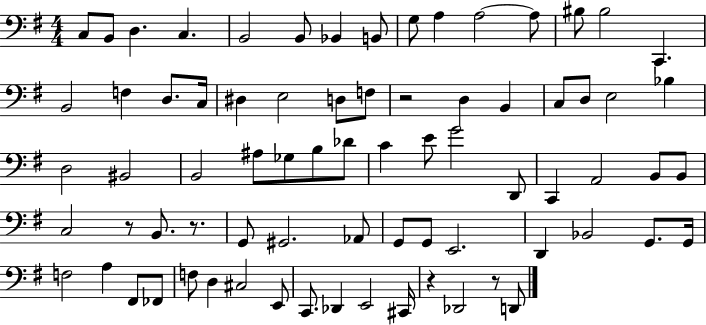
{
  \clef bass
  \numericTimeSignature
  \time 4/4
  \key g \major
  c8 b,8 d4. c4. | b,2 b,8 bes,4 b,8 | g8 a4 a2~ a8 | bis8 bis2 c,4. | \break b,2 f4 d8. c16 | dis4 e2 d8 f8 | r2 d4 b,4 | c8 d8 e2 bes4 | \break d2 bis,2 | b,2 ais8 ges8 b8 des'8 | c'4 e'8 g'2 d,8 | c,4 a,2 b,8 b,8 | \break c2 r8 b,8. r8. | g,8 gis,2. aes,8 | g,8 g,8 e,2. | d,4 bes,2 g,8. g,16 | \break f2 a4 fis,8 fes,8 | f8 d4 cis2 e,8 | c,8. des,4 e,2 cis,16 | r4 des,2 r8 d,8 | \break \bar "|."
}